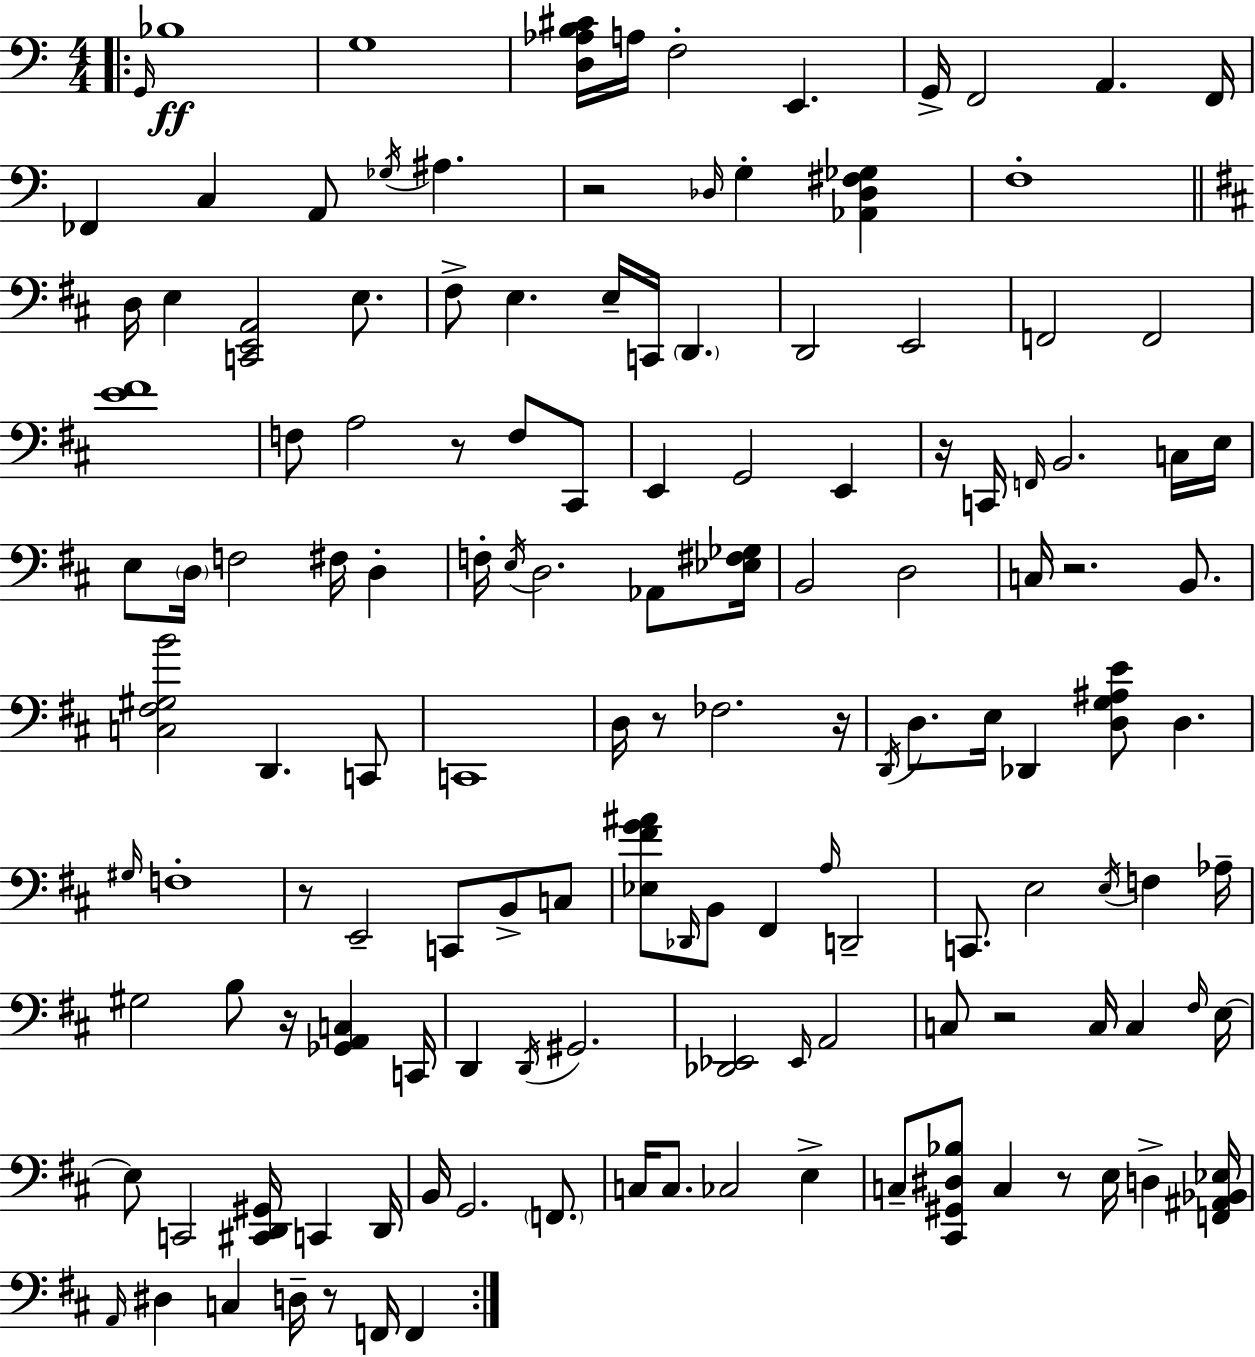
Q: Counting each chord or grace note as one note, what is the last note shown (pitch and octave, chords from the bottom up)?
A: F2